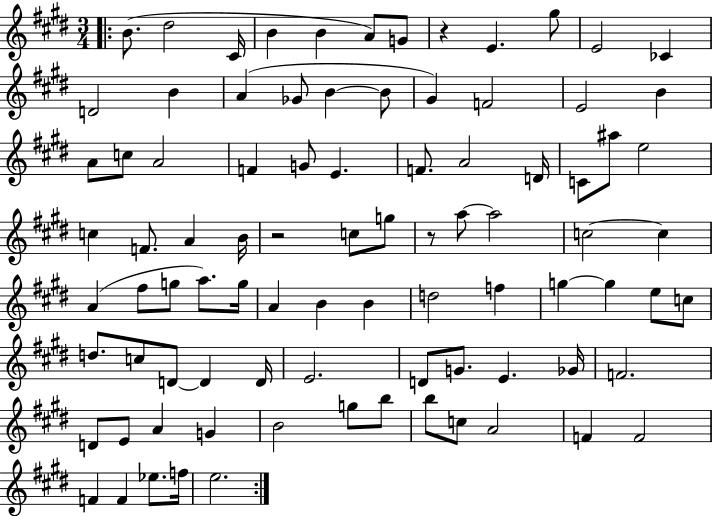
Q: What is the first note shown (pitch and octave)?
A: B4